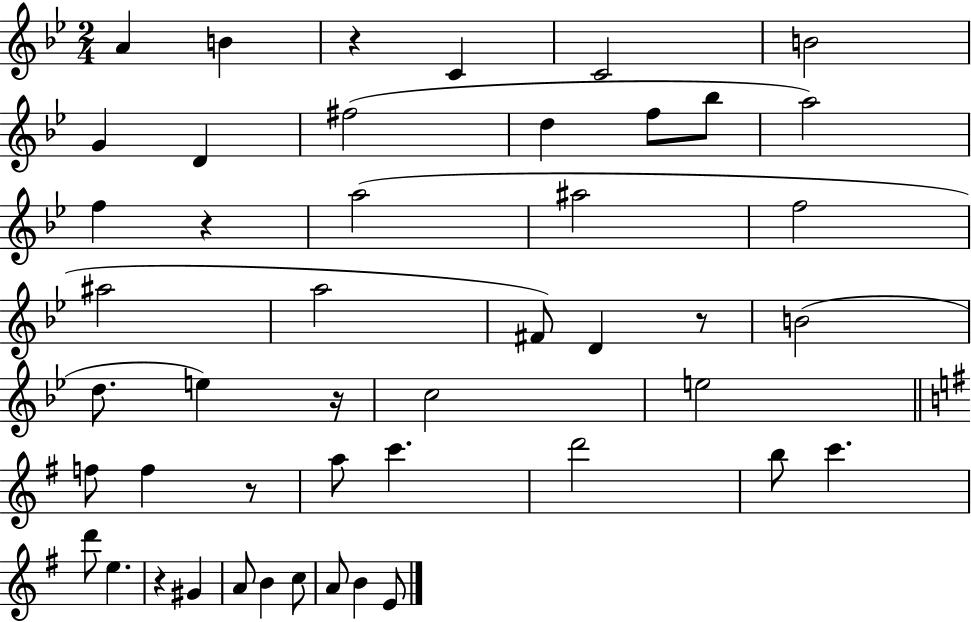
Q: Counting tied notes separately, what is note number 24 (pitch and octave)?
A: C5